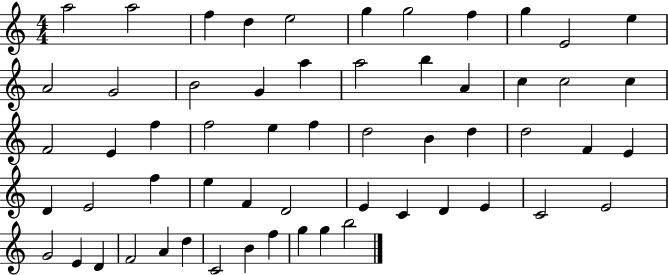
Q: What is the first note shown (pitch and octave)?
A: A5